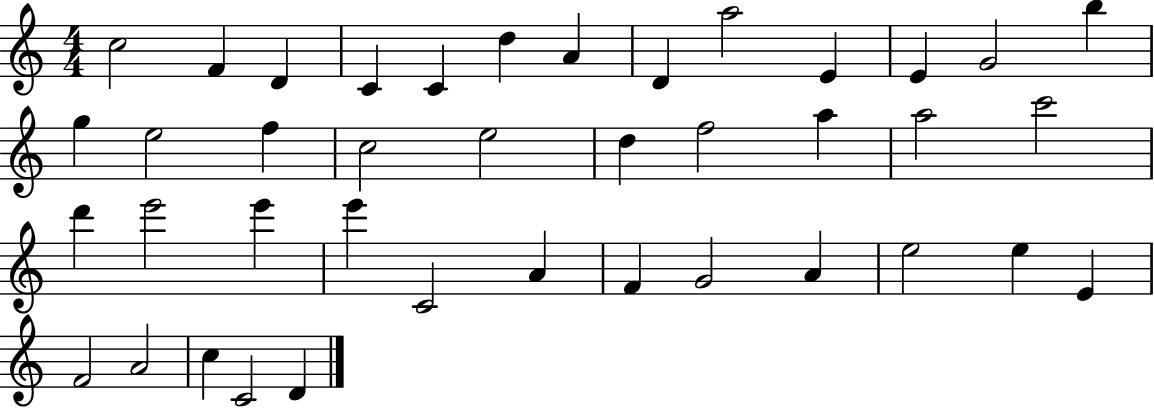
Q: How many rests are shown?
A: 0